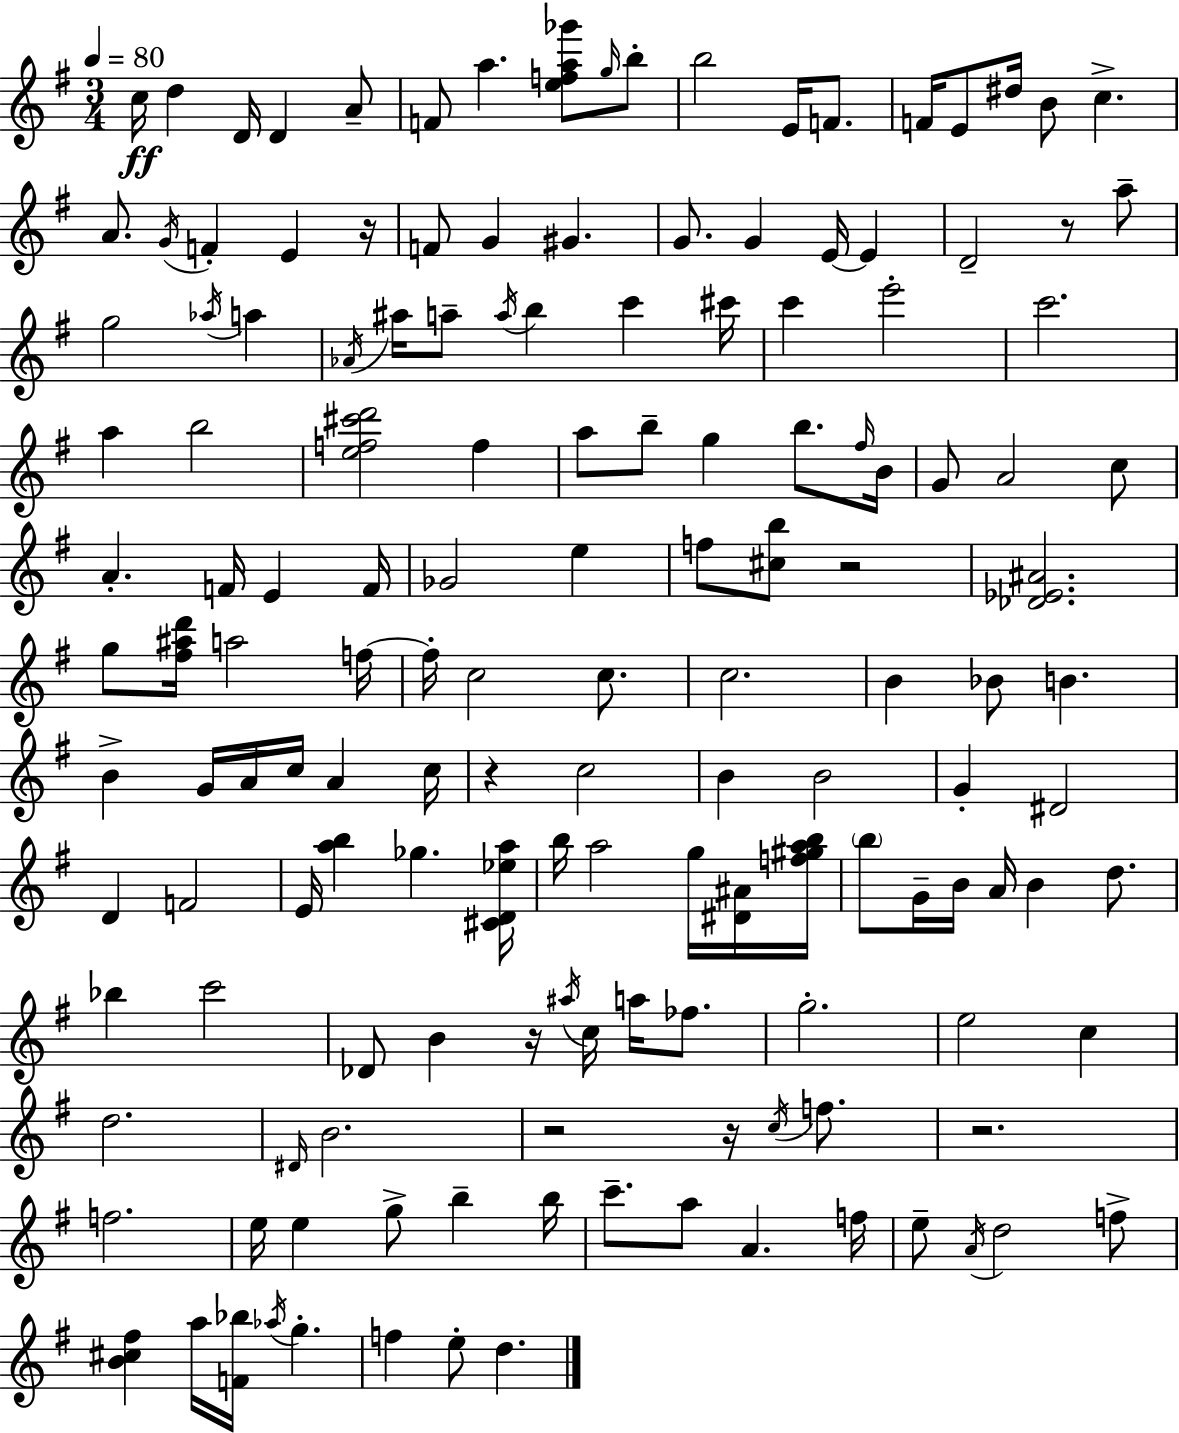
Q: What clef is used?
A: treble